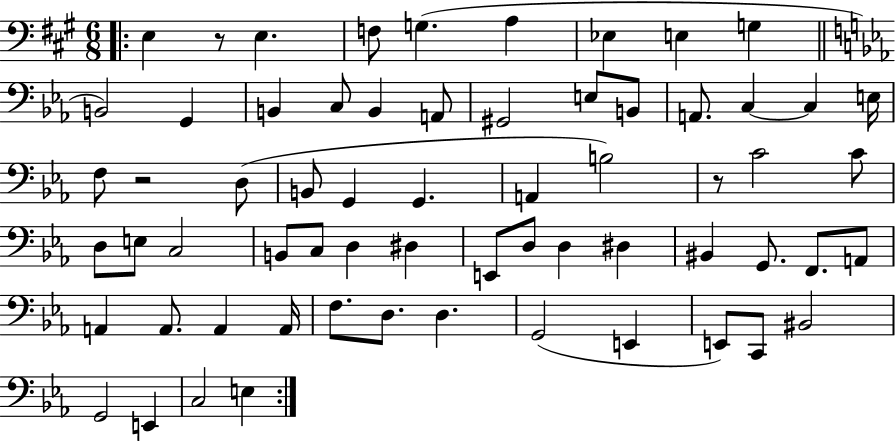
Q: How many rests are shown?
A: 3